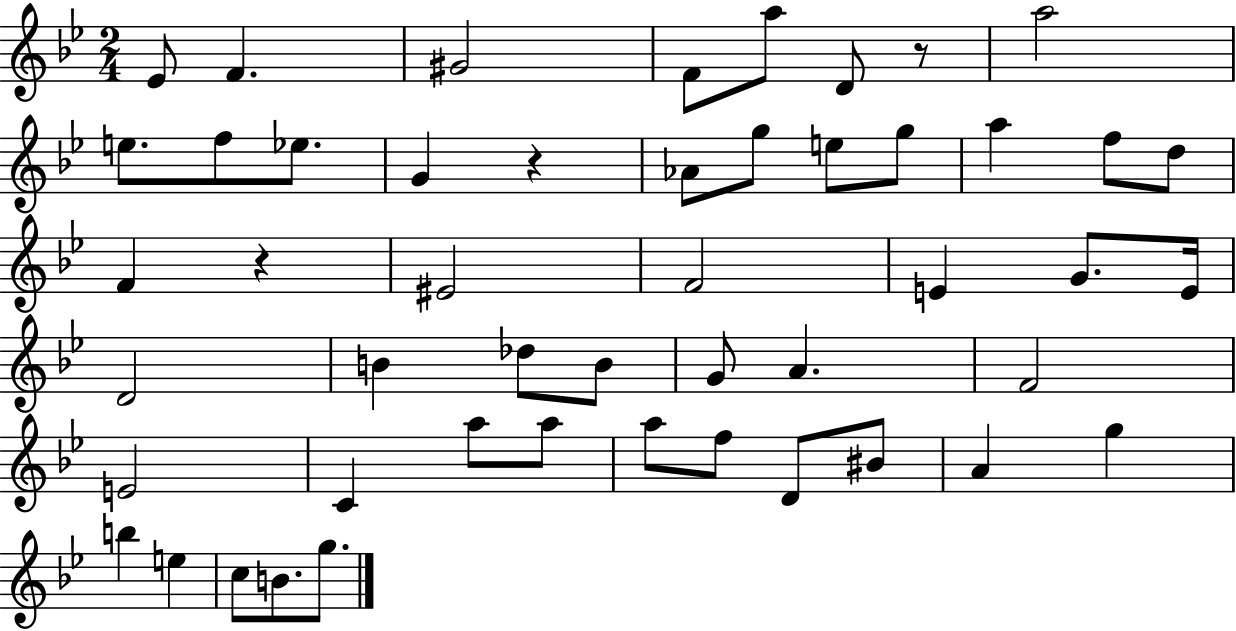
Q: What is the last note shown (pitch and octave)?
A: G5